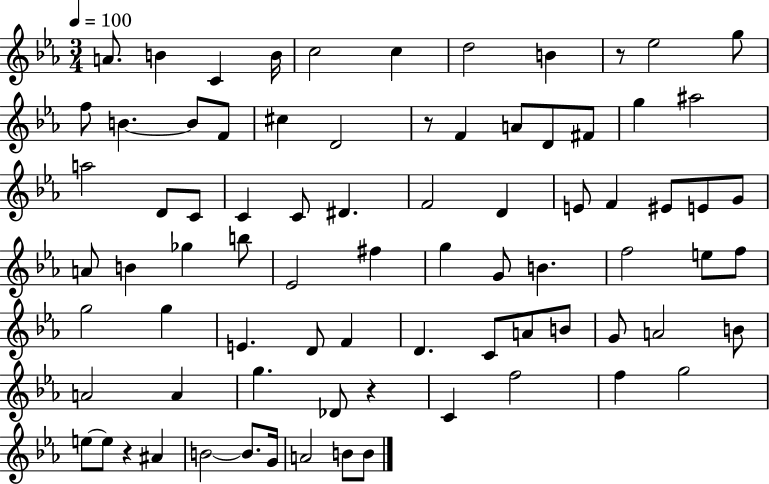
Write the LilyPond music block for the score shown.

{
  \clef treble
  \numericTimeSignature
  \time 3/4
  \key ees \major
  \tempo 4 = 100
  a'8. b'4 c'4 b'16 | c''2 c''4 | d''2 b'4 | r8 ees''2 g''8 | \break f''8 b'4.~ b'8 f'8 | cis''4 d'2 | r8 f'4 a'8 d'8 fis'8 | g''4 ais''2 | \break a''2 d'8 c'8 | c'4 c'8 dis'4. | f'2 d'4 | e'8 f'4 eis'8 e'8 g'8 | \break a'8 b'4 ges''4 b''8 | ees'2 fis''4 | g''4 g'8 b'4. | f''2 e''8 f''8 | \break g''2 g''4 | e'4. d'8 f'4 | d'4. c'8 a'8 b'8 | g'8 a'2 b'8 | \break a'2 a'4 | g''4. des'8 r4 | c'4 f''2 | f''4 g''2 | \break e''8~ e''8 r4 ais'4 | b'2~ b'8. g'16 | a'2 b'8 b'8 | \bar "|."
}